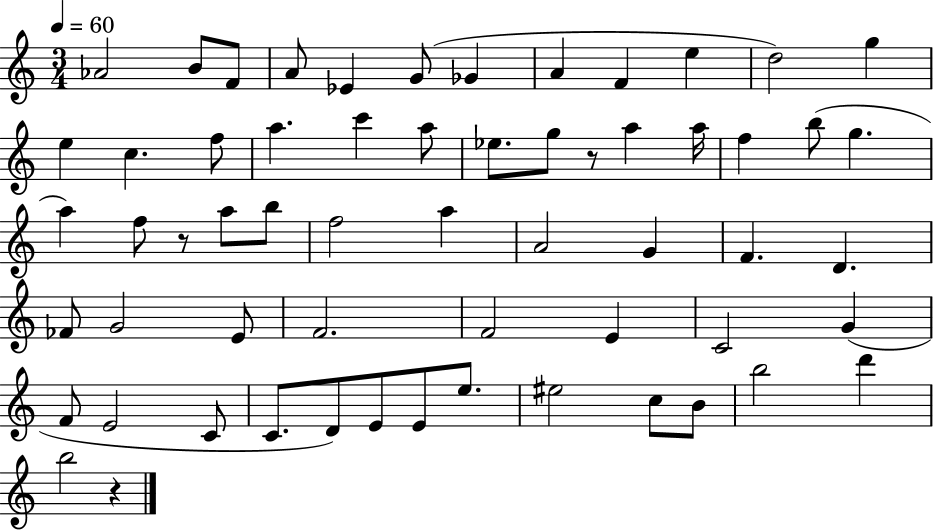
{
  \clef treble
  \numericTimeSignature
  \time 3/4
  \key c \major
  \tempo 4 = 60
  aes'2 b'8 f'8 | a'8 ees'4 g'8( ges'4 | a'4 f'4 e''4 | d''2) g''4 | \break e''4 c''4. f''8 | a''4. c'''4 a''8 | ees''8. g''8 r8 a''4 a''16 | f''4 b''8( g''4. | \break a''4) f''8 r8 a''8 b''8 | f''2 a''4 | a'2 g'4 | f'4. d'4. | \break fes'8 g'2 e'8 | f'2. | f'2 e'4 | c'2 g'4( | \break f'8 e'2 c'8 | c'8. d'8) e'8 e'8 e''8. | eis''2 c''8 b'8 | b''2 d'''4 | \break b''2 r4 | \bar "|."
}